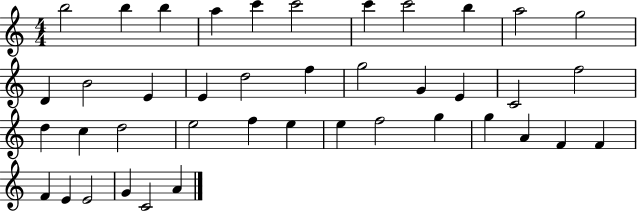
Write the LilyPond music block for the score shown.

{
  \clef treble
  \numericTimeSignature
  \time 4/4
  \key c \major
  b''2 b''4 b''4 | a''4 c'''4 c'''2 | c'''4 c'''2 b''4 | a''2 g''2 | \break d'4 b'2 e'4 | e'4 d''2 f''4 | g''2 g'4 e'4 | c'2 f''2 | \break d''4 c''4 d''2 | e''2 f''4 e''4 | e''4 f''2 g''4 | g''4 a'4 f'4 f'4 | \break f'4 e'4 e'2 | g'4 c'2 a'4 | \bar "|."
}